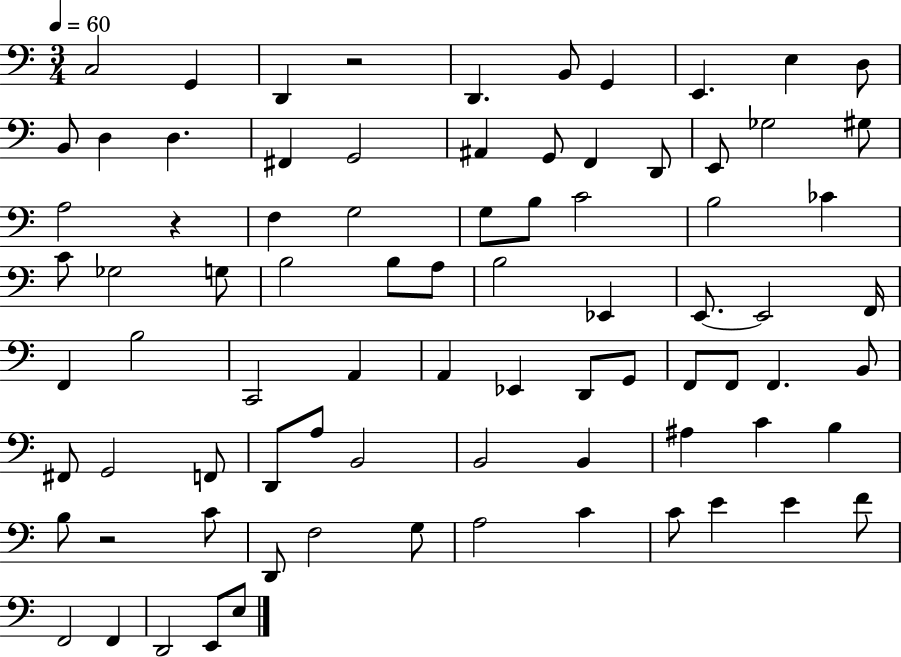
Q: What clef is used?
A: bass